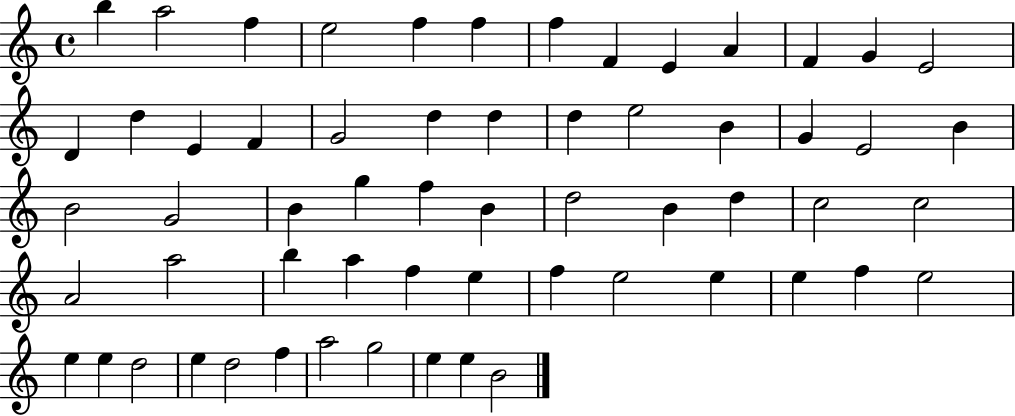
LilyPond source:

{
  \clef treble
  \time 4/4
  \defaultTimeSignature
  \key c \major
  b''4 a''2 f''4 | e''2 f''4 f''4 | f''4 f'4 e'4 a'4 | f'4 g'4 e'2 | \break d'4 d''4 e'4 f'4 | g'2 d''4 d''4 | d''4 e''2 b'4 | g'4 e'2 b'4 | \break b'2 g'2 | b'4 g''4 f''4 b'4 | d''2 b'4 d''4 | c''2 c''2 | \break a'2 a''2 | b''4 a''4 f''4 e''4 | f''4 e''2 e''4 | e''4 f''4 e''2 | \break e''4 e''4 d''2 | e''4 d''2 f''4 | a''2 g''2 | e''4 e''4 b'2 | \break \bar "|."
}